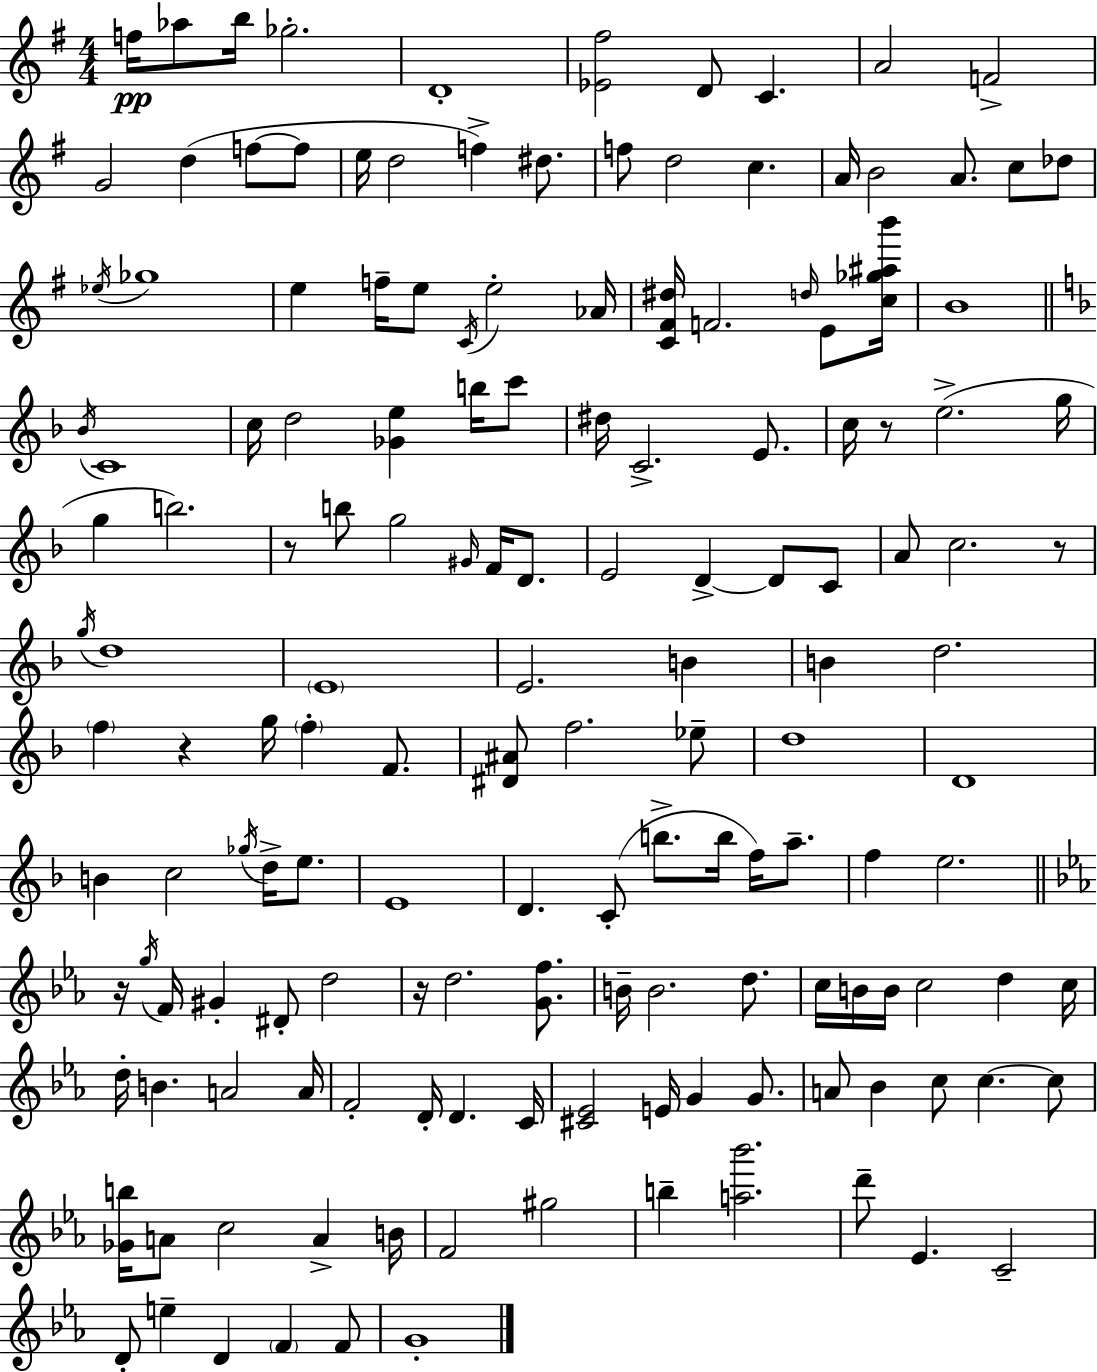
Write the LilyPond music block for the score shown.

{
  \clef treble
  \numericTimeSignature
  \time 4/4
  \key g \major
  f''16\pp aes''8 b''16 ges''2.-. | d'1-. | <ees' fis''>2 d'8 c'4. | a'2 f'2-> | \break g'2 d''4( f''8~ f''8 | e''16 d''2 f''4->) dis''8. | f''8 d''2 c''4. | a'16 b'2 a'8. c''8 des''8 | \break \acciaccatura { ees''16 } ges''1 | e''4 f''16-- e''8 \acciaccatura { c'16 } e''2-. aes'16 | <c' fis' dis''>16 f'2. \grace { d''16 } e'8 <c'' ges'' ais'' b'''>16 | b'1 | \break \bar "||" \break \key d \minor \acciaccatura { bes'16 } c'1 | c''16 d''2 <ges' e''>4 b''16 c'''8 | dis''16 c'2.-> e'8. | c''16 r8 e''2.->( g''16 | \break g''4 b''2.) | r8 b''8 g''2 \grace { gis'16 } f'16 d'8. | e'2 d'4->~ d'8 c'8 | a'8 c''2. r8 | \break \acciaccatura { g''16 } d''1 | \parenthesize e'1 | e'2. b'4 | b'4 d''2. | \break \parenthesize f''4 r4 g''16 \parenthesize f''4-. f'8. | <dis' ais'>8 f''2. ees''8-- | d''1 | d'1 | \break b'4 c''2 \acciaccatura { ges''16 } d''16-> e''8. | e'1 | d'4. c'8-.( b''8.-> b''16 f''16) a''8.-- | f''4 e''2. | \break \bar "||" \break \key ees \major r16 \acciaccatura { g''16 } f'16 gis'4-. dis'8-. d''2 | r16 d''2. <g' f''>8. | b'16-- b'2. d''8. | c''16 b'16 b'16 c''2 d''4 c''16 | \break d''16-. b'4. a'2 a'16 | f'2-. d'16-. d'4. c'16 | <cis' ees'>2 e'16 g'4 g'8. | a'8 bes'4 c''8 c''4.~ c''8 | \break <ges' b''>16 a'8 c''2 a'4-> b'16 | f'2 gis''2 | b''4-- <a'' bes'''>2. | d'''8-- ees'4. c'2-- | \break d'8-. e''4-- d'4 \parenthesize f'4 f'8 | g'1-. | \bar "|."
}